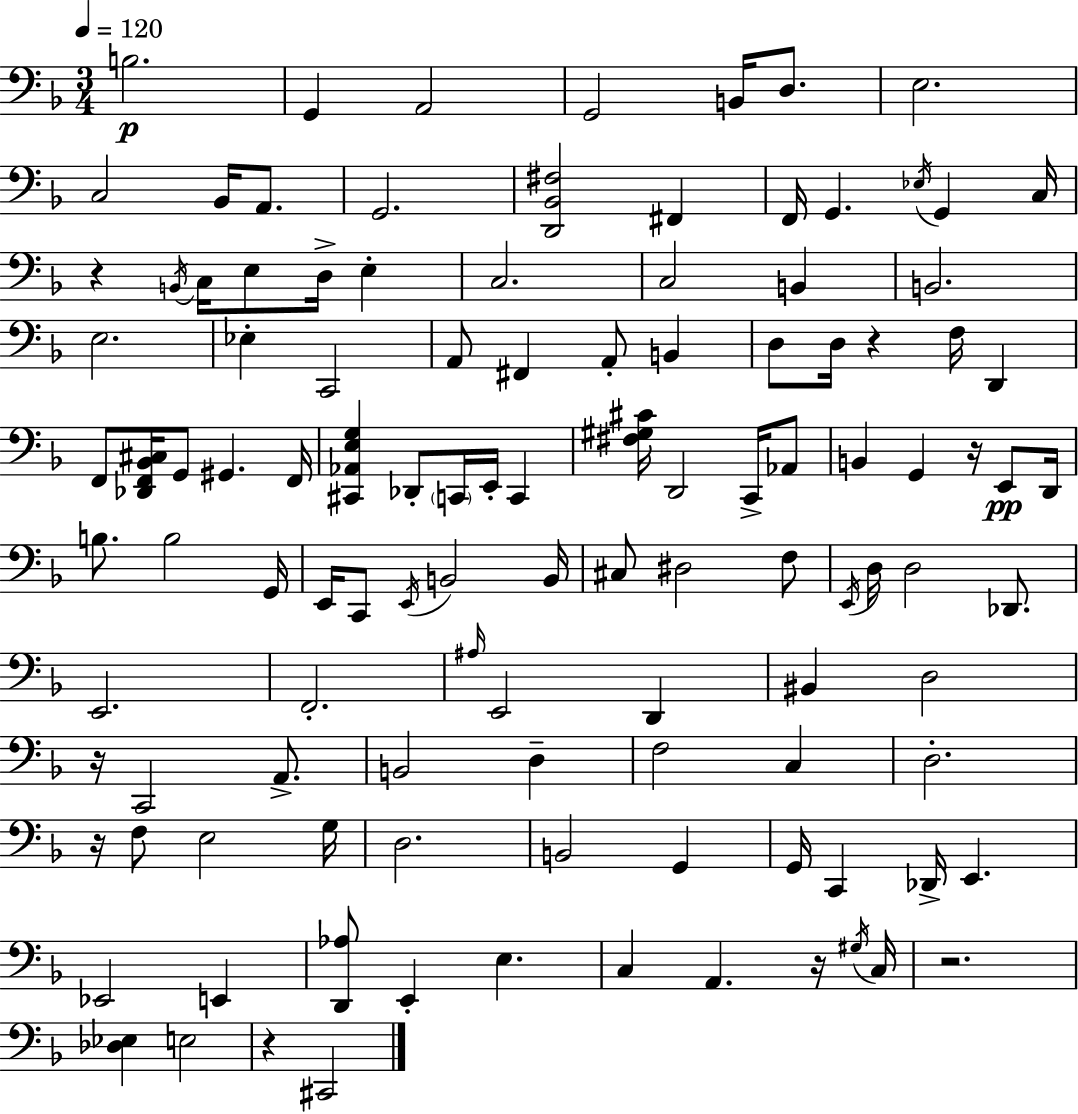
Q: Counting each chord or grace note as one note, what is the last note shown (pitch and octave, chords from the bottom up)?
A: C#2